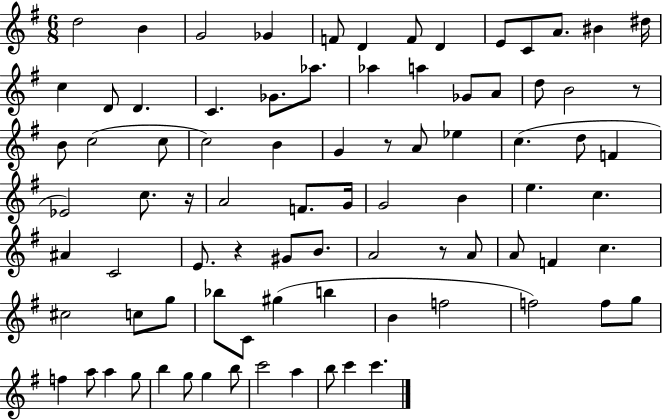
X:1
T:
M:6/8
L:1/8
K:G
d4 B2 | G4 _G2 | =F D2 =F D2 | E C A3/2 ^B2 ^d/2 |
c2 D D3 | C3 _G3/2 _a3/2 | _a2 =a2 _G =A | d B4 z |
B (c4 c | c4) B2 | G2 z A _e2 | (c3 d =F2 |
_E4) c3/2 z/2 | A4 =F3/2 G/2 | G4 B2 | e3 c3 |
^A2 C4 | E3/2 z2 ^G B3/2 | A4 z A | A =F2 c3 |
^c4 =c g | _b C (^g2 =b2 | B2 =f4 | =f4) =f g |
=f2 a a2 g | b2 g g2 b | c'4 a2 | b c'2 c'3 |]